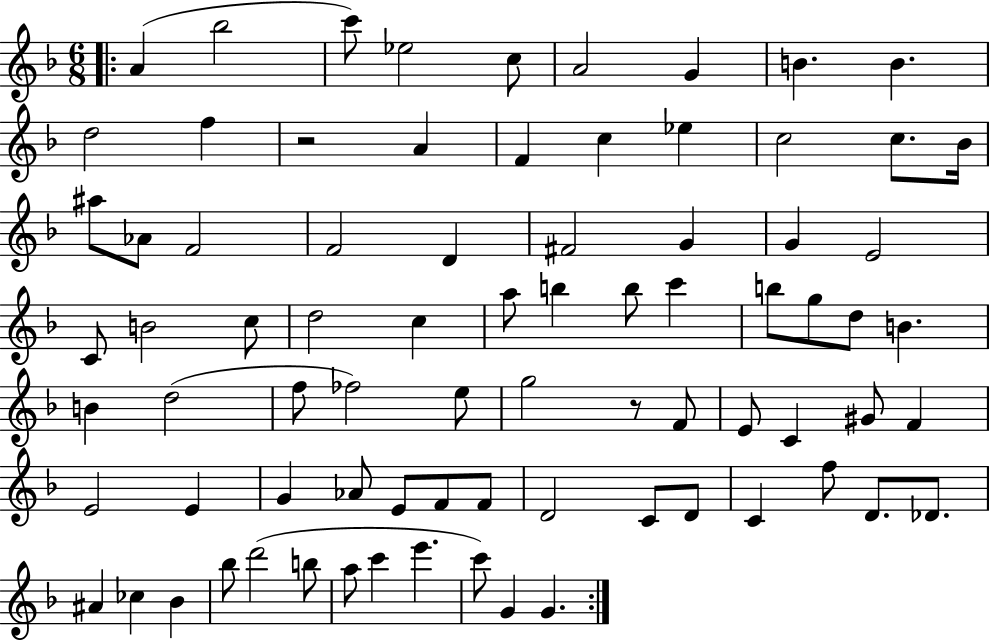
A4/q Bb5/h C6/e Eb5/h C5/e A4/h G4/q B4/q. B4/q. D5/h F5/q R/h A4/q F4/q C5/q Eb5/q C5/h C5/e. Bb4/s A#5/e Ab4/e F4/h F4/h D4/q F#4/h G4/q G4/q E4/h C4/e B4/h C5/e D5/h C5/q A5/e B5/q B5/e C6/q B5/e G5/e D5/e B4/q. B4/q D5/h F5/e Fb5/h E5/e G5/h R/e F4/e E4/e C4/q G#4/e F4/q E4/h E4/q G4/q Ab4/e E4/e F4/e F4/e D4/h C4/e D4/e C4/q F5/e D4/e. Db4/e. A#4/q Cb5/q Bb4/q Bb5/e D6/h B5/e A5/e C6/q E6/q. C6/e G4/q G4/q.